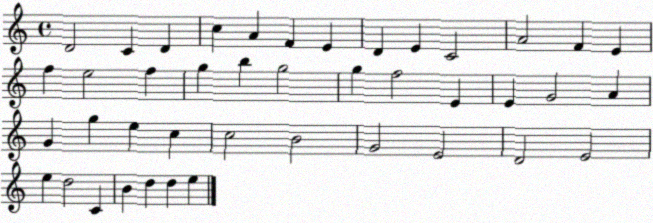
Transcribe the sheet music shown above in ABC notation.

X:1
T:
M:C
L:1/8
K:C
D4 C2 D2 | c2 A2 F2 E2 | D2 E2 C4 | A4 F2 E2 |
f2 e4 f2 | g2 b2 g4 | g2 f4 E2 | E2 G4 A2 |
G2 g2 e2 c2 | c4 B4 | G4 E4 | D4 E4 |
e2 d4 C2 | B2 d2 d2 e2 |]